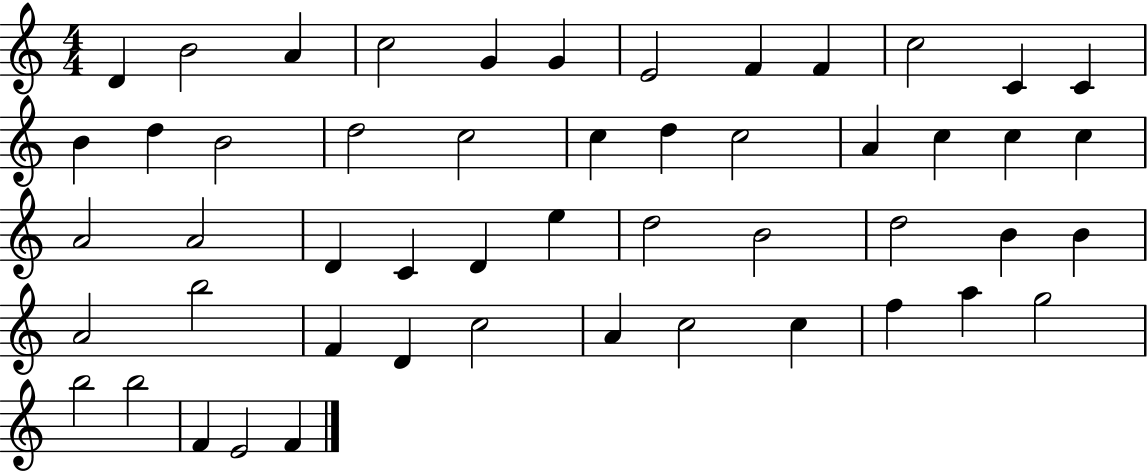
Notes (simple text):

D4/q B4/h A4/q C5/h G4/q G4/q E4/h F4/q F4/q C5/h C4/q C4/q B4/q D5/q B4/h D5/h C5/h C5/q D5/q C5/h A4/q C5/q C5/q C5/q A4/h A4/h D4/q C4/q D4/q E5/q D5/h B4/h D5/h B4/q B4/q A4/h B5/h F4/q D4/q C5/h A4/q C5/h C5/q F5/q A5/q G5/h B5/h B5/h F4/q E4/h F4/q